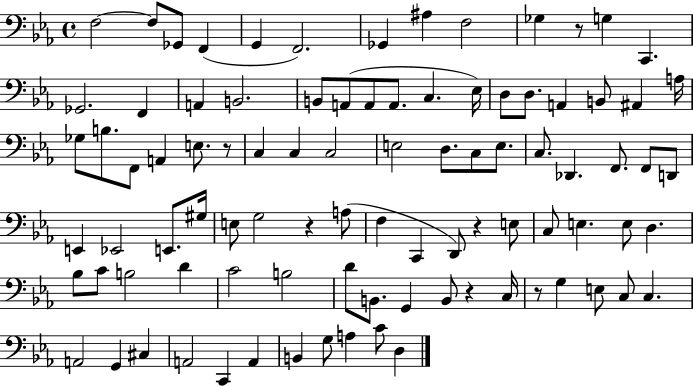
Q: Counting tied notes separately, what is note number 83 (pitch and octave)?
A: G3